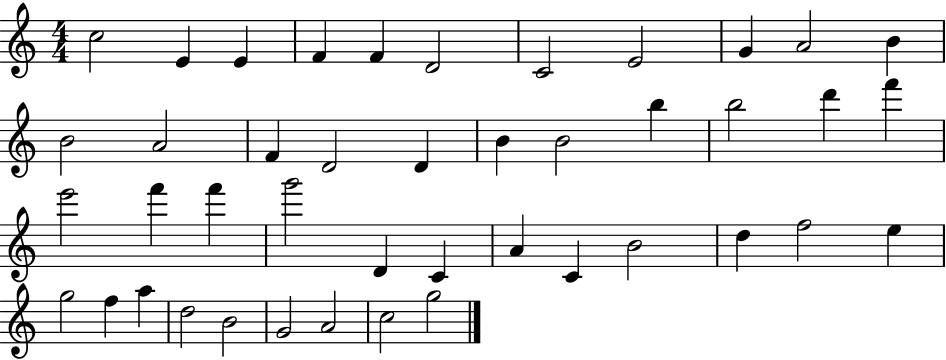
{
  \clef treble
  \numericTimeSignature
  \time 4/4
  \key c \major
  c''2 e'4 e'4 | f'4 f'4 d'2 | c'2 e'2 | g'4 a'2 b'4 | \break b'2 a'2 | f'4 d'2 d'4 | b'4 b'2 b''4 | b''2 d'''4 f'''4 | \break e'''2 f'''4 f'''4 | g'''2 d'4 c'4 | a'4 c'4 b'2 | d''4 f''2 e''4 | \break g''2 f''4 a''4 | d''2 b'2 | g'2 a'2 | c''2 g''2 | \break \bar "|."
}